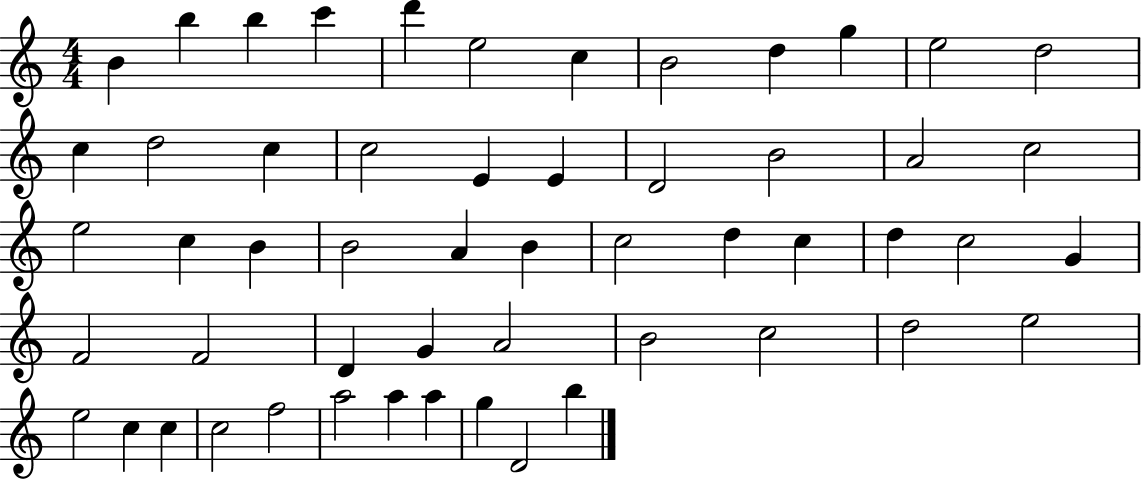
{
  \clef treble
  \numericTimeSignature
  \time 4/4
  \key c \major
  b'4 b''4 b''4 c'''4 | d'''4 e''2 c''4 | b'2 d''4 g''4 | e''2 d''2 | \break c''4 d''2 c''4 | c''2 e'4 e'4 | d'2 b'2 | a'2 c''2 | \break e''2 c''4 b'4 | b'2 a'4 b'4 | c''2 d''4 c''4 | d''4 c''2 g'4 | \break f'2 f'2 | d'4 g'4 a'2 | b'2 c''2 | d''2 e''2 | \break e''2 c''4 c''4 | c''2 f''2 | a''2 a''4 a''4 | g''4 d'2 b''4 | \break \bar "|."
}